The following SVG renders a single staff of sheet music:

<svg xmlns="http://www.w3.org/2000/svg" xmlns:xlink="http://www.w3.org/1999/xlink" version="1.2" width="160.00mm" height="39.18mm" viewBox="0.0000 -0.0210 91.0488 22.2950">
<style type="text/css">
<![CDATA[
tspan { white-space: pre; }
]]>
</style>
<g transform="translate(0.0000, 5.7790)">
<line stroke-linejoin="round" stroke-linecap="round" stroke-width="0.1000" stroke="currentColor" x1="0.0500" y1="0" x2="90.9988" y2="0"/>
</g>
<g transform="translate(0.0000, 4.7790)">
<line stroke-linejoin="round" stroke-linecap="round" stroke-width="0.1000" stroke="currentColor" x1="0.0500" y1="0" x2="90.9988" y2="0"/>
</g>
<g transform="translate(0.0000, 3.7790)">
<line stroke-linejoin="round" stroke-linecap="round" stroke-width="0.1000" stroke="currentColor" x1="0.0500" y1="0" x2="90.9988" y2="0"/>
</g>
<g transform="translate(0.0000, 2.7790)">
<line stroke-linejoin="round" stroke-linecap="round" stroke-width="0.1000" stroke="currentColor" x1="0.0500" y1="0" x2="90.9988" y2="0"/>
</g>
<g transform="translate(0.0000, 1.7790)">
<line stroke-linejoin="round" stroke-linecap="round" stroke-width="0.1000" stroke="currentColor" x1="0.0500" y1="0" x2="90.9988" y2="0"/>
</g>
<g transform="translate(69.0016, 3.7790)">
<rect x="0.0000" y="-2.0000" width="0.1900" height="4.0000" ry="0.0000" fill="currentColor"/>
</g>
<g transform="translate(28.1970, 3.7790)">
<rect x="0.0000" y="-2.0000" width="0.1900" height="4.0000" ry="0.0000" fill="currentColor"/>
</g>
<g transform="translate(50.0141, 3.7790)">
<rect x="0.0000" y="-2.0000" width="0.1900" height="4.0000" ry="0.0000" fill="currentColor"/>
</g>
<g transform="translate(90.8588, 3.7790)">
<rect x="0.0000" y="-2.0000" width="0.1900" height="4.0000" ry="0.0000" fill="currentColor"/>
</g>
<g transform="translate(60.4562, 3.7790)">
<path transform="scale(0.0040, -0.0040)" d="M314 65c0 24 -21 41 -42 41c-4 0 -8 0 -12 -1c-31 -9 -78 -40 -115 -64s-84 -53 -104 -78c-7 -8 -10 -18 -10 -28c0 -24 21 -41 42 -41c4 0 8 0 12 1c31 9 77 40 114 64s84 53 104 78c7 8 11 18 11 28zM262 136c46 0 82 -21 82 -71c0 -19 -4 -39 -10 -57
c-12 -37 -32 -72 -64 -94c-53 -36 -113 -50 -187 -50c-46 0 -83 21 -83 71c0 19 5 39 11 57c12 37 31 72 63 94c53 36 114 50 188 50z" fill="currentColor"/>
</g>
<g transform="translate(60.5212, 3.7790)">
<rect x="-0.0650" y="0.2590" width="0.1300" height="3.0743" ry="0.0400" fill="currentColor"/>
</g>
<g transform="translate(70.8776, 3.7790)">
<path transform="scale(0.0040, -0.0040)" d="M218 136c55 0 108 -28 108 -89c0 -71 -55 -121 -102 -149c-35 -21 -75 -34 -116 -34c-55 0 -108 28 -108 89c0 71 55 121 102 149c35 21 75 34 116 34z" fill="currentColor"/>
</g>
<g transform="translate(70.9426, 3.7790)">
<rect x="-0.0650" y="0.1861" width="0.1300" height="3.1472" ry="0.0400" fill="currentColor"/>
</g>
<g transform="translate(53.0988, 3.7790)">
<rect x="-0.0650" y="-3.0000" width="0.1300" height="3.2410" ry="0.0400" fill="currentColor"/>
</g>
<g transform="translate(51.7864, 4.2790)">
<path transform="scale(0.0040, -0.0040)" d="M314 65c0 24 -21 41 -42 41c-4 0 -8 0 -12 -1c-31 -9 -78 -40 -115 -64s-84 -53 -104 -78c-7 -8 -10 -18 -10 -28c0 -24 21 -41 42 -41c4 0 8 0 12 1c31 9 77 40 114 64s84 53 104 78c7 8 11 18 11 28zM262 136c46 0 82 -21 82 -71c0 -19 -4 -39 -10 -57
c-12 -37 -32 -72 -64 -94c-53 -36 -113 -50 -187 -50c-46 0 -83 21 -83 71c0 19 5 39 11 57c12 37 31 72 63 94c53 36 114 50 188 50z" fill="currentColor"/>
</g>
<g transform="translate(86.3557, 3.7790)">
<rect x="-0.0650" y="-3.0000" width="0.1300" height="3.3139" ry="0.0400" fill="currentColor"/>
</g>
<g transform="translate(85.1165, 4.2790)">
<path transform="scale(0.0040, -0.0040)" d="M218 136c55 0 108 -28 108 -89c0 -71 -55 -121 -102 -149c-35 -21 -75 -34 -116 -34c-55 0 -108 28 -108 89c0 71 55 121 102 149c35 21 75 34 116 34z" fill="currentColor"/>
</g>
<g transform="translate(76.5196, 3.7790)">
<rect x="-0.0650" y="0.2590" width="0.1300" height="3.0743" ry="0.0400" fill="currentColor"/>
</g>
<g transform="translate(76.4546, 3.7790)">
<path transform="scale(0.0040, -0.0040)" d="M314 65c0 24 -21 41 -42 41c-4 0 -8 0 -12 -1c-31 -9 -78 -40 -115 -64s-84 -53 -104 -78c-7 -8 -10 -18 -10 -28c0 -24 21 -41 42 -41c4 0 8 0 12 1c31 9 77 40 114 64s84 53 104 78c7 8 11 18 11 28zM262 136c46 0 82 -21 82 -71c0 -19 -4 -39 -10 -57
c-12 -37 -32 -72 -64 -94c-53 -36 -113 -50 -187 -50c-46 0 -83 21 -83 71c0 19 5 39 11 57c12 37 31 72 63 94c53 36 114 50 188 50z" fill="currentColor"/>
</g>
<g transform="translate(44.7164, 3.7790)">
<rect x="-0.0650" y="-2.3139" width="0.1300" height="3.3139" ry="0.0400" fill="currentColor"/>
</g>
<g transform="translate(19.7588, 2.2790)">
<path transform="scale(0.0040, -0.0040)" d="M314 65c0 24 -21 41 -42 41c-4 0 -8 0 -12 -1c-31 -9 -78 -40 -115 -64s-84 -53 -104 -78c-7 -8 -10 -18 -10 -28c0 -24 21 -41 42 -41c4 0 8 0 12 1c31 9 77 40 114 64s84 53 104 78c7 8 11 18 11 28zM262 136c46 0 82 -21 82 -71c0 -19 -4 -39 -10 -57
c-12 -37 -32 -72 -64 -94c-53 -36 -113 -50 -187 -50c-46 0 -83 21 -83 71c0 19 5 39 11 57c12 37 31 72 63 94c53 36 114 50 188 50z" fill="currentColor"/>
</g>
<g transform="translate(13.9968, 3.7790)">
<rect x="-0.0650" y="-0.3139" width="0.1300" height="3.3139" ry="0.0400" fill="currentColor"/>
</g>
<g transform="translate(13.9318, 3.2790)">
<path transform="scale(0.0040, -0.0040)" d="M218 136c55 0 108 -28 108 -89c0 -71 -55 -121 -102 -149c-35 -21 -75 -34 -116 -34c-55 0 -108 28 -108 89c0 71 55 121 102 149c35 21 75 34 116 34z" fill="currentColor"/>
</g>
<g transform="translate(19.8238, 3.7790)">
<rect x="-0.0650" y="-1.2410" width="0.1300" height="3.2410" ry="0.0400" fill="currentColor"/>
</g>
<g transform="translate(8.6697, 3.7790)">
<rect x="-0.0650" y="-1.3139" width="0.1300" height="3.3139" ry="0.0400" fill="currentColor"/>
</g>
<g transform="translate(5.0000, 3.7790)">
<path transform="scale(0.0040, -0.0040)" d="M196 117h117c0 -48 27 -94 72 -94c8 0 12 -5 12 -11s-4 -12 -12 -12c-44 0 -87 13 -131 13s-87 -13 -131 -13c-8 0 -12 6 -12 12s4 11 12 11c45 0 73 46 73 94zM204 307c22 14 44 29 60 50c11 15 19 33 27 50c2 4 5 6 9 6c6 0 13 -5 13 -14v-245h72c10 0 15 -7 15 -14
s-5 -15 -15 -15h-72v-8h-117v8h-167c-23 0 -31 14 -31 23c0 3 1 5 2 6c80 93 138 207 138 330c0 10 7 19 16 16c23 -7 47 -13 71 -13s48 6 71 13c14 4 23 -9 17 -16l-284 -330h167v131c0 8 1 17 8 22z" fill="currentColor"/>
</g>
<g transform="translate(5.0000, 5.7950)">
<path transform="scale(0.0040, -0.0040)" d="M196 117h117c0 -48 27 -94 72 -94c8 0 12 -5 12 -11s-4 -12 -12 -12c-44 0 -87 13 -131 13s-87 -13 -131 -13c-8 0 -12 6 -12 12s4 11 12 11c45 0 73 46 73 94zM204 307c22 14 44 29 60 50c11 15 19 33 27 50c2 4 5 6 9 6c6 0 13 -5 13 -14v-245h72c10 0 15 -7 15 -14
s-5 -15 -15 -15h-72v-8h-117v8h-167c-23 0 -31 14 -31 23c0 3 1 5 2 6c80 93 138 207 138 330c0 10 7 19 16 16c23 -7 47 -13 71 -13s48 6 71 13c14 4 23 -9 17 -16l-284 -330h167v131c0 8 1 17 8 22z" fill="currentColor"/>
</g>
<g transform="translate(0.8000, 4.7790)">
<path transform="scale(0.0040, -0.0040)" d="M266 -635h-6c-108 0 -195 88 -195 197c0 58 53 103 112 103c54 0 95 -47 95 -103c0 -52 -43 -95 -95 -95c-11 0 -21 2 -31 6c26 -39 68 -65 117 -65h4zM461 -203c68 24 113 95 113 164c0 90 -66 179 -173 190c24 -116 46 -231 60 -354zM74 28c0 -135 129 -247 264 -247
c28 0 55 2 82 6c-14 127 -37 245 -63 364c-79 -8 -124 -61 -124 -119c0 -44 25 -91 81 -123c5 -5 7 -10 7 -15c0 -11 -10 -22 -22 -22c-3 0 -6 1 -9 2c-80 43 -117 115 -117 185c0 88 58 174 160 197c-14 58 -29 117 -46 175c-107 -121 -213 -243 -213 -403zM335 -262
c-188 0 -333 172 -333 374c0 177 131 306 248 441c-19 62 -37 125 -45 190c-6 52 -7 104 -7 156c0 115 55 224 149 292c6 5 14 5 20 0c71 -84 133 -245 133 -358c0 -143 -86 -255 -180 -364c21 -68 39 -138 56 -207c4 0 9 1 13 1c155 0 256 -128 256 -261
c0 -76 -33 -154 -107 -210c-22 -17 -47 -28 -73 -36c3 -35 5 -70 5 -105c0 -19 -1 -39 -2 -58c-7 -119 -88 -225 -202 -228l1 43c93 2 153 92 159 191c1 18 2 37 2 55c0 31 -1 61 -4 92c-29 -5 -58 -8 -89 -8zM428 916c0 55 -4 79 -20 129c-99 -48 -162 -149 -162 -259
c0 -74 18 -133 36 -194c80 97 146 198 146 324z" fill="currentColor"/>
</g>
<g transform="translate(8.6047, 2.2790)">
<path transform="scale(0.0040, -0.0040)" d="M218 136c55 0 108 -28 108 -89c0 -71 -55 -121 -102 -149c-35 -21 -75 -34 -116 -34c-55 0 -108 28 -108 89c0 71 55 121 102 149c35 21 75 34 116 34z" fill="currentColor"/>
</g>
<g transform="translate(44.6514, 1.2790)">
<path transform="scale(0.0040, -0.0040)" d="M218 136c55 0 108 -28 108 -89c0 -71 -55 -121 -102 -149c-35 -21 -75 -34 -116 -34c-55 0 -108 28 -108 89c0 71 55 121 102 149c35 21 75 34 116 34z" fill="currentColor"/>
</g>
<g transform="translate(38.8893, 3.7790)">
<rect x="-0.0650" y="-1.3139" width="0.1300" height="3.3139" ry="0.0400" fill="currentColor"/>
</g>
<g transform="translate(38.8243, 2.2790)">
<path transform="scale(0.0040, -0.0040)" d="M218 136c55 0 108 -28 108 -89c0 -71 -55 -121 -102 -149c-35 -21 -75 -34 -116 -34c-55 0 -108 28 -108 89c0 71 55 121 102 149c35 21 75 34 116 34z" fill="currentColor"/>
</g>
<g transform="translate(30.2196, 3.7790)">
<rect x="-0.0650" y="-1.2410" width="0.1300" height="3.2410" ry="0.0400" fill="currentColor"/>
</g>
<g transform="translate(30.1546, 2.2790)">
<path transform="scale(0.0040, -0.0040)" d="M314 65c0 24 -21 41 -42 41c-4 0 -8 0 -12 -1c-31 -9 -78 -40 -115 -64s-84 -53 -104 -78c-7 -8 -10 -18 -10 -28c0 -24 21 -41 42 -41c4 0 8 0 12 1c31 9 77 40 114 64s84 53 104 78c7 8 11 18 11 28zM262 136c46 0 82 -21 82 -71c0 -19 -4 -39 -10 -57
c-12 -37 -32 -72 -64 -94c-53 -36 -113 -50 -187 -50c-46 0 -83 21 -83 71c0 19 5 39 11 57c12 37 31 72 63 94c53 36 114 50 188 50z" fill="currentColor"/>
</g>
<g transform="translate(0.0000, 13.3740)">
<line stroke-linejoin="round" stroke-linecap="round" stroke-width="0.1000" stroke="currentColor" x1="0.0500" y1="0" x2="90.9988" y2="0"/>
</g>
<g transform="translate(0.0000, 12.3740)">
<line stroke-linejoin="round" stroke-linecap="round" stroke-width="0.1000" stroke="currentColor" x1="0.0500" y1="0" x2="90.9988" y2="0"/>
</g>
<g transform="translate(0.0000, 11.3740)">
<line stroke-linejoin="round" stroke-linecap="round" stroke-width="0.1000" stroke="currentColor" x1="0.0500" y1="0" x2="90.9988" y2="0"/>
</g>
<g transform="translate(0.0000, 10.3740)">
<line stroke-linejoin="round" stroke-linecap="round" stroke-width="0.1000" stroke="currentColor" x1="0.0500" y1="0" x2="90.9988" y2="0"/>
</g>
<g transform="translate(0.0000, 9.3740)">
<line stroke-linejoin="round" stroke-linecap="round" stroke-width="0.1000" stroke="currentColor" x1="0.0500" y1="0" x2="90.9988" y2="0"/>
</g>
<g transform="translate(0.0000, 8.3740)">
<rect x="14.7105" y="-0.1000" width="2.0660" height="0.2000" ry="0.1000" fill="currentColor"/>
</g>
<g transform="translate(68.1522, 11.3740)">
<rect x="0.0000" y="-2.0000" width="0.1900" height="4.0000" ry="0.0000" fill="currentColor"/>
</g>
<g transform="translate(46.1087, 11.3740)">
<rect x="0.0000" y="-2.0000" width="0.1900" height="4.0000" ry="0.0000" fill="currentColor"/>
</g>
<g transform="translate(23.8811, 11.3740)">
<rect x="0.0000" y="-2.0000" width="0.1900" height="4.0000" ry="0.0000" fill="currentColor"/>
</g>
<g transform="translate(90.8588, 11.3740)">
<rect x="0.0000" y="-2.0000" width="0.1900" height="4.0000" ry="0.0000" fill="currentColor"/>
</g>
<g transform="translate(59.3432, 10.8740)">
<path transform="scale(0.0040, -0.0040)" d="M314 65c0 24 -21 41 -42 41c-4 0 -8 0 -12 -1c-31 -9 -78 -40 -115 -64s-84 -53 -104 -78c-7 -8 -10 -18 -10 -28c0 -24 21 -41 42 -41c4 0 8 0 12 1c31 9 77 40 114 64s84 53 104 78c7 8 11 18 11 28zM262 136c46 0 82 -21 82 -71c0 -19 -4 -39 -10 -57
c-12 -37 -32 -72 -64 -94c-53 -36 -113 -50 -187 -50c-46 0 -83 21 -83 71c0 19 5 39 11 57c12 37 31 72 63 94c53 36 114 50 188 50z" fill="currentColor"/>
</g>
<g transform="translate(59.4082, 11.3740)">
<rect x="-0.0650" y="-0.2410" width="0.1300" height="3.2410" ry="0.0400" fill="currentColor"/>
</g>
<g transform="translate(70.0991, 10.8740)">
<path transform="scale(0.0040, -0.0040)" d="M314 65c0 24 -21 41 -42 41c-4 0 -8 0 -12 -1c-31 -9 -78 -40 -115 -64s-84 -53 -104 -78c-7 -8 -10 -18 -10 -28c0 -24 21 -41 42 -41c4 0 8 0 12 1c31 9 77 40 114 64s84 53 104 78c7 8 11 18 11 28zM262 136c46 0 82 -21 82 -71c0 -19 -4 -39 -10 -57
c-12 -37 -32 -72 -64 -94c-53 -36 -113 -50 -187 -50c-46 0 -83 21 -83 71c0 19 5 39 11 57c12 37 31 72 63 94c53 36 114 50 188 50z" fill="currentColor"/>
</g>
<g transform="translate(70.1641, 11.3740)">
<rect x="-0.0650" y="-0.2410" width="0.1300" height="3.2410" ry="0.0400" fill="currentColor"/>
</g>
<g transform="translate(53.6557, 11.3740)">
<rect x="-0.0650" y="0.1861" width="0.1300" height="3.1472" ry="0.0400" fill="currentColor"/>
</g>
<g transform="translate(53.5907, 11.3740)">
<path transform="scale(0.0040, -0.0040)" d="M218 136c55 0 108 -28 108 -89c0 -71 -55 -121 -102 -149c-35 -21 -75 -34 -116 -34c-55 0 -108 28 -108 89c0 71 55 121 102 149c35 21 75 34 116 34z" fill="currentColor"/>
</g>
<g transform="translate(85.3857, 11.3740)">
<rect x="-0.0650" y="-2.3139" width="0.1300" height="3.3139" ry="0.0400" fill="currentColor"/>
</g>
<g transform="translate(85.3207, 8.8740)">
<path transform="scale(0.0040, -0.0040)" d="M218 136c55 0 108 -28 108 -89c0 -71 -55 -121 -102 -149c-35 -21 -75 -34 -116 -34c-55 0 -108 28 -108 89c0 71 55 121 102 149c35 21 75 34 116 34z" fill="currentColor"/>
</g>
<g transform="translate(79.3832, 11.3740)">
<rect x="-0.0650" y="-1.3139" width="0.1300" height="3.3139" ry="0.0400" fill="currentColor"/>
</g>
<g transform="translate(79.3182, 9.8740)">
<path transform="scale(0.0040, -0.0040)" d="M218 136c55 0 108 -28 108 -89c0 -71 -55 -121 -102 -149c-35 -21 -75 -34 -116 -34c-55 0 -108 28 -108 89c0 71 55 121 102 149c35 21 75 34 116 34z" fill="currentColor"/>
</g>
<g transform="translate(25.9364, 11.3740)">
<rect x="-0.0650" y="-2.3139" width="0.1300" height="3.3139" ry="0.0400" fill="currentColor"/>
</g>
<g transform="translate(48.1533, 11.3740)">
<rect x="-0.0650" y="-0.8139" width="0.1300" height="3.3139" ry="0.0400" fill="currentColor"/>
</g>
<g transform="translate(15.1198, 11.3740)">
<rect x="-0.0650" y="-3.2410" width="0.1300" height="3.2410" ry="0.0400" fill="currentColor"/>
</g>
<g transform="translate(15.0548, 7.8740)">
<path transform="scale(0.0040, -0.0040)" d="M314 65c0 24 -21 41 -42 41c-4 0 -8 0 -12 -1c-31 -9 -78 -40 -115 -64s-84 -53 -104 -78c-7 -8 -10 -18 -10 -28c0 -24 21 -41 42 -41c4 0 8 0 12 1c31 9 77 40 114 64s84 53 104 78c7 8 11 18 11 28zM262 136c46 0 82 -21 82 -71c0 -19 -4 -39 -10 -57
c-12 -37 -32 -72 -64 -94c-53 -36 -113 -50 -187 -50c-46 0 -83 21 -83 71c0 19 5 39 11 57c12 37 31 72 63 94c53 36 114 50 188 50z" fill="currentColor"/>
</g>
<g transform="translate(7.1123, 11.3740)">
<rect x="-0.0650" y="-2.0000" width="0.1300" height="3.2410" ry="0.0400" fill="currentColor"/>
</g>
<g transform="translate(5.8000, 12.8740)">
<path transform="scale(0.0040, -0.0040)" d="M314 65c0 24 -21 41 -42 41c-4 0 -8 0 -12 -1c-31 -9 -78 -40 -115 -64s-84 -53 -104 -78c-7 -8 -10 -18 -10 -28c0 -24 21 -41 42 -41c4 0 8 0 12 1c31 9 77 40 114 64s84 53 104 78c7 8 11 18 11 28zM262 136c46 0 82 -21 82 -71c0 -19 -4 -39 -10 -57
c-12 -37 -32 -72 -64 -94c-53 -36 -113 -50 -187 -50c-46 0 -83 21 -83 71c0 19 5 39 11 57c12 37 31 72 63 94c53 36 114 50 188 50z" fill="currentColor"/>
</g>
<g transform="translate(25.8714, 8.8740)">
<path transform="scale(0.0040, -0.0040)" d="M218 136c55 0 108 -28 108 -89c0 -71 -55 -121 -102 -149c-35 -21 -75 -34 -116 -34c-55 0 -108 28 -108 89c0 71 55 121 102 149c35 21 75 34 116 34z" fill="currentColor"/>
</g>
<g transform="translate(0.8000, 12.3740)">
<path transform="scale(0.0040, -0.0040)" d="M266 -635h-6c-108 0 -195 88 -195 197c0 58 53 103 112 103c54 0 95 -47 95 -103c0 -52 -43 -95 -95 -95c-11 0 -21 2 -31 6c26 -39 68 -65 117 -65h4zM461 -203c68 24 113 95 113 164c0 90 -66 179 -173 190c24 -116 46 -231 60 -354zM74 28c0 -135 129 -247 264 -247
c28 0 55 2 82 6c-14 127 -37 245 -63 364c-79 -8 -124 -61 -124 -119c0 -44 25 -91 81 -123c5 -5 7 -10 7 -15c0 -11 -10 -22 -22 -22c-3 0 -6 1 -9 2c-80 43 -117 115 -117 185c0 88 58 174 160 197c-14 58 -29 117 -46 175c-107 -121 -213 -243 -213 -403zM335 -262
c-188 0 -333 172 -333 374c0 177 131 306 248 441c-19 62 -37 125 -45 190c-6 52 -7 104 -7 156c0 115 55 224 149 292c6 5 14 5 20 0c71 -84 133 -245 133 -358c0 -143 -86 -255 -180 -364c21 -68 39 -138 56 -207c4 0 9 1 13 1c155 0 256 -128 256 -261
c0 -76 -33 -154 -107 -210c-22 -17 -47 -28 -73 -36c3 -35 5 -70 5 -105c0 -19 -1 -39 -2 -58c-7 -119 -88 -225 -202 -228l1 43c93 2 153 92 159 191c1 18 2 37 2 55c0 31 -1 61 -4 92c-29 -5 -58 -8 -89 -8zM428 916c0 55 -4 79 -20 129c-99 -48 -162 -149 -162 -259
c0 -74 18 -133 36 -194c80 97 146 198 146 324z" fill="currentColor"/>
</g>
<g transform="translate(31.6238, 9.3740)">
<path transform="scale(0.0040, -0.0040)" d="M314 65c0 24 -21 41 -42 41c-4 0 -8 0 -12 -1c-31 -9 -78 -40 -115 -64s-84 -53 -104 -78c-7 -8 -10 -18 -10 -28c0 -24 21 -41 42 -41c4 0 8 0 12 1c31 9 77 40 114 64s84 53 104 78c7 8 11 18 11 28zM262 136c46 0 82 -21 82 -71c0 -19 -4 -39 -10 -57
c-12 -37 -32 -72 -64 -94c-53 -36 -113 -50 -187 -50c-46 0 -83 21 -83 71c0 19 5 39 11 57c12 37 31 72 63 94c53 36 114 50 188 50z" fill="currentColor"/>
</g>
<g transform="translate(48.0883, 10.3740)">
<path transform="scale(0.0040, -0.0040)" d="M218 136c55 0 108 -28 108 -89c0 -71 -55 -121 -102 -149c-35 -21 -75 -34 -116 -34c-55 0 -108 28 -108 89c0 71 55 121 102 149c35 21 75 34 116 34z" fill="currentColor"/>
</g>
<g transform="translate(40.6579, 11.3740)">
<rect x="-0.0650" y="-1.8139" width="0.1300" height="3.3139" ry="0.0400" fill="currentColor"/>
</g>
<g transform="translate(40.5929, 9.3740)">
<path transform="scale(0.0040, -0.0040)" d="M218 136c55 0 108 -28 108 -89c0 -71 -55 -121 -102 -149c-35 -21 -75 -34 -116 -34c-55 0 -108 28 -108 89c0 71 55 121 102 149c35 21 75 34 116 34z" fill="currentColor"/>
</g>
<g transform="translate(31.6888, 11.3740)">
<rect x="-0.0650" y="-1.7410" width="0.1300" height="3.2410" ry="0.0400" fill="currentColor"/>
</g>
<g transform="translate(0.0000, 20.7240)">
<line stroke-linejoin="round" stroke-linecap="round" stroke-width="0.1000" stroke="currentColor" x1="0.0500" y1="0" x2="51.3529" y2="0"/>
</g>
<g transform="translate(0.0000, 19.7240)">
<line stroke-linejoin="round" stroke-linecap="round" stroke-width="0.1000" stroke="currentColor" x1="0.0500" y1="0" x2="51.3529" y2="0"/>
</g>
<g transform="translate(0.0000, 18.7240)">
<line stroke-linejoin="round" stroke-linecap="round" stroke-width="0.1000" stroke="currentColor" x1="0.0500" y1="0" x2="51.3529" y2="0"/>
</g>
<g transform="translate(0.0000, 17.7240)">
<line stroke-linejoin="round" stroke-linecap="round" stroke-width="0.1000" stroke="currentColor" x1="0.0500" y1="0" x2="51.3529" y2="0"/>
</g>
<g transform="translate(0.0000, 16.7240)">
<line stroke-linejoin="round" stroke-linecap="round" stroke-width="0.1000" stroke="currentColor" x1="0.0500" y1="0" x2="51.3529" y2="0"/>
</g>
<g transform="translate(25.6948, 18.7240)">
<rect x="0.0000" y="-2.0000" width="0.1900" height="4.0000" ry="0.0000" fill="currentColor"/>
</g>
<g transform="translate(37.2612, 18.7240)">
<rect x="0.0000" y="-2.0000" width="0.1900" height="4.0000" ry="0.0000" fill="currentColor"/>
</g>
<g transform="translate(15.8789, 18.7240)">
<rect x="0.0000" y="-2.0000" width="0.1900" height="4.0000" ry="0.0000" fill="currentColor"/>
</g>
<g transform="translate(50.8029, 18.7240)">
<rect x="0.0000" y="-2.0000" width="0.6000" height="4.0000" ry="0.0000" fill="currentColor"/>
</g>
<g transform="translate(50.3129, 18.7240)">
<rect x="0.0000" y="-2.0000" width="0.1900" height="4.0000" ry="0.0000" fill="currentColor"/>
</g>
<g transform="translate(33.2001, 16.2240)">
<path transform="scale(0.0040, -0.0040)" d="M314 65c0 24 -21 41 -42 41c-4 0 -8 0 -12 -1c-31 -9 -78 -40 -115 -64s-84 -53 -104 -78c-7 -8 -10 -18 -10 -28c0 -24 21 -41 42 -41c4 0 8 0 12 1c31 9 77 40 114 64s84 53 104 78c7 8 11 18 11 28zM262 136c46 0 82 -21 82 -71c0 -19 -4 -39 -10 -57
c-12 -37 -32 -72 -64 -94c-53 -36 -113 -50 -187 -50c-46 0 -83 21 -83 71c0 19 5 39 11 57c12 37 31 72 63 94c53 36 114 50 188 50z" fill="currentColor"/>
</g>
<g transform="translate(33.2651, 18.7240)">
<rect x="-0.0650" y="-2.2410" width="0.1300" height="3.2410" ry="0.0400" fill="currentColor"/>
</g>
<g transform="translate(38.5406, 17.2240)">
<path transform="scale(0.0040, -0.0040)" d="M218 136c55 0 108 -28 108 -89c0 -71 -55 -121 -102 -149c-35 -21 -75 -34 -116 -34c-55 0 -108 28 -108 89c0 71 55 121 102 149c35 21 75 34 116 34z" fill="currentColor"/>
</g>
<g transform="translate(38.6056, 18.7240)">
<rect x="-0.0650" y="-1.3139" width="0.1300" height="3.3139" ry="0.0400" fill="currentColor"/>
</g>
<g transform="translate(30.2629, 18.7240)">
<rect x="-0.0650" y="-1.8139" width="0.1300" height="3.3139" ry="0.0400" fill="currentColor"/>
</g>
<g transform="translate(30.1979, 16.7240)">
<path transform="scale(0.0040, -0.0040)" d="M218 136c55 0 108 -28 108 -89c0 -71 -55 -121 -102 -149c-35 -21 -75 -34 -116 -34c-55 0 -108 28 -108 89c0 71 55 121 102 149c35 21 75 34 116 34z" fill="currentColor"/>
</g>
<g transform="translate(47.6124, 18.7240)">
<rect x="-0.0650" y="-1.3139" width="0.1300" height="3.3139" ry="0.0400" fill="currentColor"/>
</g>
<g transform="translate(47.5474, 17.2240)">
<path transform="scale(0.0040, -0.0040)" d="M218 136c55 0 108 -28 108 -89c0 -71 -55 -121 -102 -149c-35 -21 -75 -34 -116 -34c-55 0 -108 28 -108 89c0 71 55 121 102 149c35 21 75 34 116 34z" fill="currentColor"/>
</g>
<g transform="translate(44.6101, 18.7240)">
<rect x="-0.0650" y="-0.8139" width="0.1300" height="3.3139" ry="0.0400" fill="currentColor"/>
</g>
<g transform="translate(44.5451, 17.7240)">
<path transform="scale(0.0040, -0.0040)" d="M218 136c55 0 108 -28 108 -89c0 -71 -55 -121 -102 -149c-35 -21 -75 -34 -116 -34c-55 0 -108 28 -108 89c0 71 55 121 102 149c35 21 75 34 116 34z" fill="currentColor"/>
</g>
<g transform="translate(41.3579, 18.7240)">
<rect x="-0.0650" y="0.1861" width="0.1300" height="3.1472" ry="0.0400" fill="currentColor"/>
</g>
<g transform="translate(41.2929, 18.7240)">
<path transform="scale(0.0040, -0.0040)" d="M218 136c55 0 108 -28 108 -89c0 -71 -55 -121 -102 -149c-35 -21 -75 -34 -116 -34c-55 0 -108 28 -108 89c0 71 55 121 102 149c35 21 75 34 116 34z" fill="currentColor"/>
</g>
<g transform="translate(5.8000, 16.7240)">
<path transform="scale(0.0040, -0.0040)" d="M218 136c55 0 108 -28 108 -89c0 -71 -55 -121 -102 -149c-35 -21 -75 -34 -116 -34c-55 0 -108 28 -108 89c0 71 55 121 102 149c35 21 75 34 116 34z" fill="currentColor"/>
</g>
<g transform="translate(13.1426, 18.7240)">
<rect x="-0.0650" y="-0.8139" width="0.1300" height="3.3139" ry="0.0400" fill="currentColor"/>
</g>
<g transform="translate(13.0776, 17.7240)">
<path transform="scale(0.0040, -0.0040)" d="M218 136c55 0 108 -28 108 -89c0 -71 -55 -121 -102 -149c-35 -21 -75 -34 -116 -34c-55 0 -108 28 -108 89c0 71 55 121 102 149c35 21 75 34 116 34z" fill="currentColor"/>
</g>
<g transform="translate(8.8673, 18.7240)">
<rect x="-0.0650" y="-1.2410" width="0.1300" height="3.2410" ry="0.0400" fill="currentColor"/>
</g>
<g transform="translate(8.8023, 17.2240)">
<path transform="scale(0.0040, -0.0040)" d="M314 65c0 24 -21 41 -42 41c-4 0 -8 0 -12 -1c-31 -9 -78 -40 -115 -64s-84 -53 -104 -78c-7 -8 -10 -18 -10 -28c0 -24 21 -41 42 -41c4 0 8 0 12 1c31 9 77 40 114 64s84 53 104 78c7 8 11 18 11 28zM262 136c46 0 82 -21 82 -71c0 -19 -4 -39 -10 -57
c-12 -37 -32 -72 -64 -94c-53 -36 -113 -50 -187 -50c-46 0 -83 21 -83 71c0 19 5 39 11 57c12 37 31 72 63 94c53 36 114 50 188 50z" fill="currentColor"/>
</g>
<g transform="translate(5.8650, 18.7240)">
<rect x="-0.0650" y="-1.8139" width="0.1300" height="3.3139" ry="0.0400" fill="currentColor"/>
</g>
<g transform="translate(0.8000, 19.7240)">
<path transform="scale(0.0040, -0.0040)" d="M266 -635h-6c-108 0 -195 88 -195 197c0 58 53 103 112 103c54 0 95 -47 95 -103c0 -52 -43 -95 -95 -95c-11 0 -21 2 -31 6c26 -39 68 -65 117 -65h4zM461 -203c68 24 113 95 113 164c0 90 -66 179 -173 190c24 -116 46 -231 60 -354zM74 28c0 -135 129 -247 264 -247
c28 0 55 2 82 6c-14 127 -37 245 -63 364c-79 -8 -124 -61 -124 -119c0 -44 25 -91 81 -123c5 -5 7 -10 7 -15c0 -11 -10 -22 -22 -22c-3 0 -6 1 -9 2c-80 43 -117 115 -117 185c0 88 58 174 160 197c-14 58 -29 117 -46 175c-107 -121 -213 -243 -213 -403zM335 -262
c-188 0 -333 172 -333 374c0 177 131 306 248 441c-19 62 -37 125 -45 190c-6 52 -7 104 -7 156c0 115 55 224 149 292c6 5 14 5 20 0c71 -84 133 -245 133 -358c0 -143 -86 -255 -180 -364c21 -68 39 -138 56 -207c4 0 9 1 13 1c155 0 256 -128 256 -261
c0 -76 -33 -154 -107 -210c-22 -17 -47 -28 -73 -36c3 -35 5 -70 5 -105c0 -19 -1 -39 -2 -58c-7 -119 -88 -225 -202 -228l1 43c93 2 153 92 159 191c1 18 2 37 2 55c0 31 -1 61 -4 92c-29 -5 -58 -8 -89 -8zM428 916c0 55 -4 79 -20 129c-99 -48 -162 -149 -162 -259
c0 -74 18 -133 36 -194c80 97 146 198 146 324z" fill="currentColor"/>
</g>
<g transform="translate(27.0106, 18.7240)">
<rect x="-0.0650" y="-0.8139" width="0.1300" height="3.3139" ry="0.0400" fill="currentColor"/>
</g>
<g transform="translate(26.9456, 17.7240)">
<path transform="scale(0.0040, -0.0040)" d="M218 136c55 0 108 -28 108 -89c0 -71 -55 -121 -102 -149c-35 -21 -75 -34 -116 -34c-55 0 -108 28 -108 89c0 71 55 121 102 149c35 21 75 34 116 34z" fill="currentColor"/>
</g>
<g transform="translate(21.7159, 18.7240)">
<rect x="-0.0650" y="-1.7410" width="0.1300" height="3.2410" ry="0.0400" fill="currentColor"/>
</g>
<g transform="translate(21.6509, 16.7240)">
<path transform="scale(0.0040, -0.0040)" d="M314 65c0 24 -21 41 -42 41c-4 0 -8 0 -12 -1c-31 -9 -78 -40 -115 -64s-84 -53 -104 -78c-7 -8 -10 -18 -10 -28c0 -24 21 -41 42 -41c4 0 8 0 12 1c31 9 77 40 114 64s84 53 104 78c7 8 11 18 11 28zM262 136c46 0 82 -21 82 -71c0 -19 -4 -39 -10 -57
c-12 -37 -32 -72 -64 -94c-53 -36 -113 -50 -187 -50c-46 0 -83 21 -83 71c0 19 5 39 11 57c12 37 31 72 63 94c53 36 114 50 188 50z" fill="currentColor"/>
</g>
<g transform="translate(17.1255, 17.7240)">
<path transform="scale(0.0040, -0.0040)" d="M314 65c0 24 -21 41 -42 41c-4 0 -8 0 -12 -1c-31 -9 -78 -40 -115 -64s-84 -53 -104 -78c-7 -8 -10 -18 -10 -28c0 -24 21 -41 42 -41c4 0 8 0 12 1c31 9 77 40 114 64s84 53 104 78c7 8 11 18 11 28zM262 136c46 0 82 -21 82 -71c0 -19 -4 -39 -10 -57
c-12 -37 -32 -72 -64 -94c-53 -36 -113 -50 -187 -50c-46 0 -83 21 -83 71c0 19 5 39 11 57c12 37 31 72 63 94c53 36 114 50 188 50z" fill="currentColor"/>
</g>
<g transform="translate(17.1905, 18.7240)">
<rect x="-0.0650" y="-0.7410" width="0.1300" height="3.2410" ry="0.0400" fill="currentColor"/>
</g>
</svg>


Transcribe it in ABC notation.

X:1
T:
M:4/4
L:1/8
K:C
e2 c2 e4 | e4 e2 g2 | A4 B4 | B2 B4 A2 |
F4 b4 | g2 f4 f2 | d2 B2 c4 | c4 e2 g2 |
f2 e4 d2 | d4 f4 | d2 f2 g4 | e2 B2 d2 e2 |]